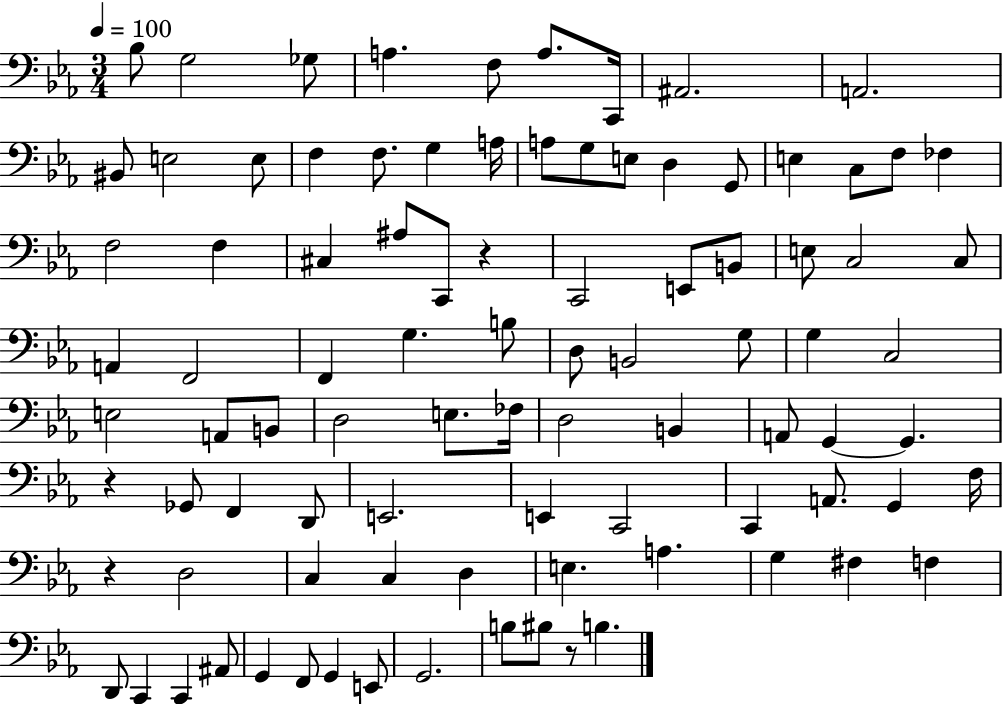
X:1
T:
M:3/4
L:1/8
Q:1/4=100
K:Eb clef=bass
B, G,4 _G, | =A,3 F, =A,3/2 C,,/2 | ^A,,6 | =A,,6 |
^B,, =E,4 =E, | F,2 F,3/2 G,2 =A,/2 | =A, G, =E, D,2 G,, | =E,2 C, F, _F,2 |
F,4 F,2 | ^C,2 ^A, =C,, z2 | C,,4 =E,, =B,, | =E, C,4 C, |
=A,,2 F,,4 | F,,2 G,3 =B, | D, =B,,4 G, | G,2 C,4 |
=E,4 =A,, =B,, | D,4 =E,3/2 _F,/2 | D,4 =B,,2 | =A,, G,,2- G,,3 |
z2 _G,, F,,2 D,, | =E,,6 | =E,,2 C,,4 | C,,2 =A,,3/2 G,,2 F,/2 |
z2 D,4 | C,2 C,2 D,2 | =E,3 =A,3 | G,2 ^F,2 =F,2 |
D,, C,,2 C,,2 ^A,, | G,,2 F,, G,,2 =E,, | G,,6 | =B, ^B, z =B,3 |]